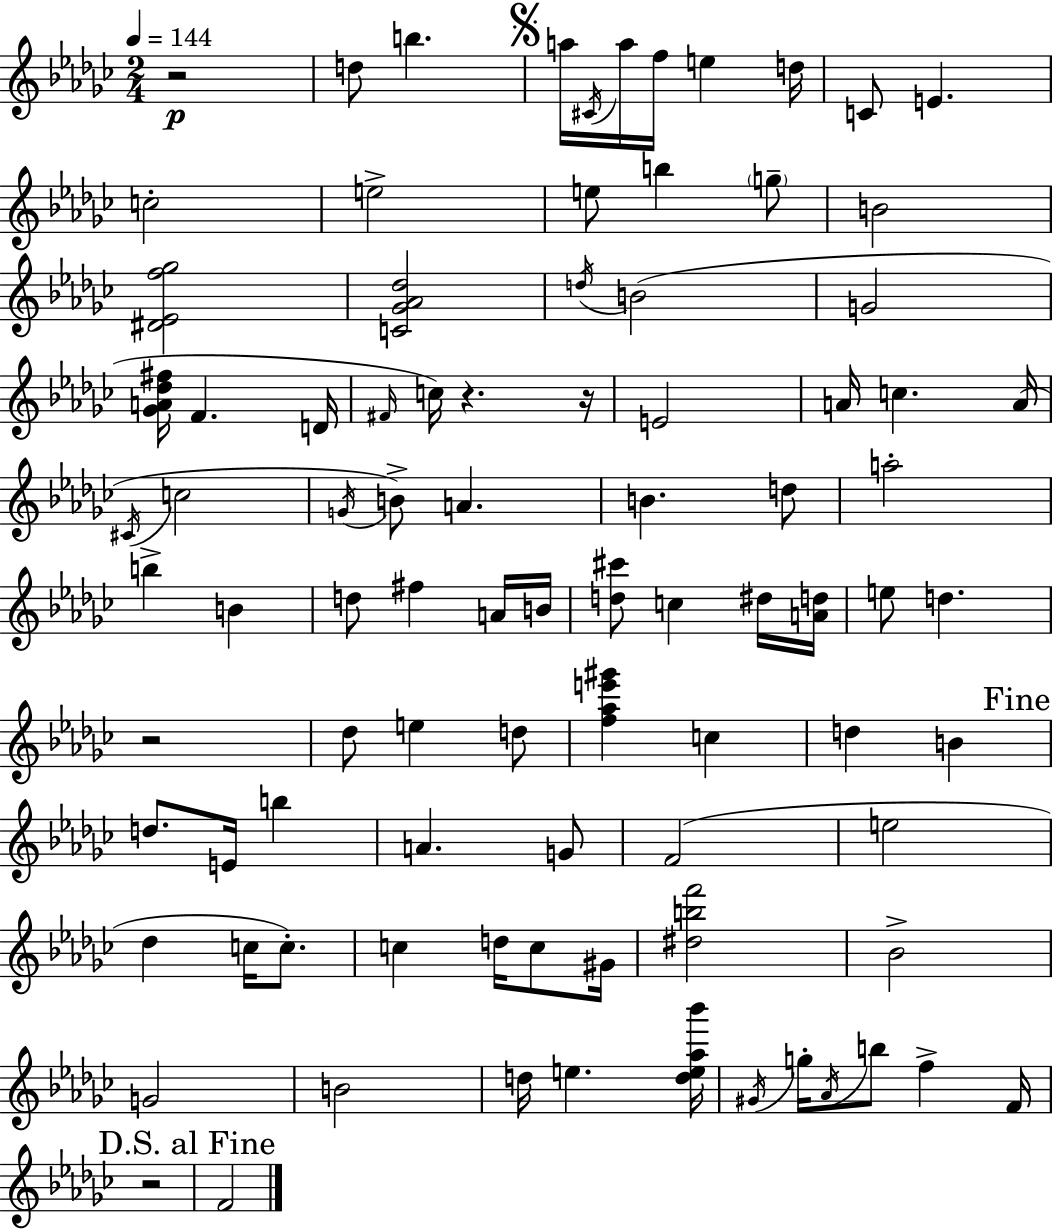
X:1
T:
M:2/4
L:1/8
Q:1/4=144
K:Ebm
!p!z4 | =d =b3 !segno!| =a/2 {/^C/2} =a/2 f/2 =e2 =d/2 | =C =E3 |
.=c4 | !accent!=e4 | =e =b2 !tenuto!=g | =B4 |
[^DEfg]4 | [=CGAd]4 | {/=d/2} (=B4 | =G4 |
[G=Ad^f]/2 =F3 =D/2 | {^F/2} =c/2) z3 z/2 | =E4 | =A/2 =c3 (=A/2 |
{/^C/2} =c4 | {/=G/2} !accent!=B) =A3 | =B3 =d | .=a4 |
!accent!=b2 =B2 | =d ^f2 =A/2 =B/2 | [=d^c'] =c2 ^d/2 [=A=d]/2 | =e =d3 |
z4 | d =e2 =d | [fa=e'^g']2 =c2 | =d2 =B2 "^Fine"|
=d3/2 =E/2 =b2 | =A3 =G | (F4 | =e4 |
d2 =c/2 .=c3/2) | =c2 =d/2 =c ^G/2 | [^d=bf']4 | !accent!B4 |
=G4 | =B4 | =d/2 =e3 [=d=eab']/2 | {/^G/2} .=g/2 {/A/2} =b !accent!f2 F/2 |
z4 | F4 "^D.S. al Fine"|]